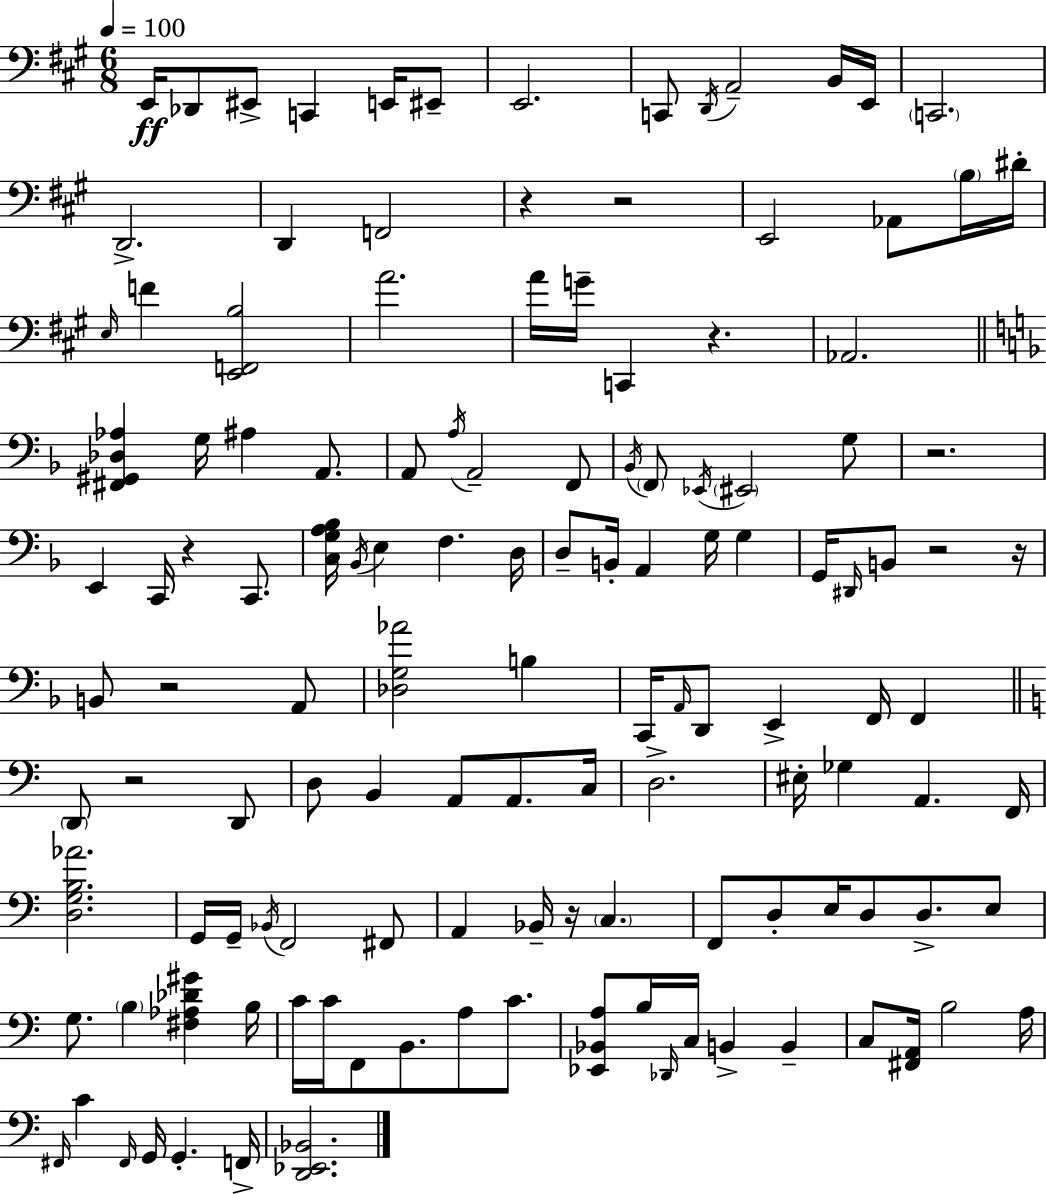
E2/s Db2/e E#2/e C2/q E2/s E#2/e E2/h. C2/e {D2/s} A2/h B2/s E2/s C2/h. D2/h. D2/q F2/h R/q R/h E2/h Ab2/e B3/s D#4/s {E3/s} F4/q [E2,F2,B3]/h A4/h. A4/s G4/s C2/q R/q. Ab2/h. [F#2,G#2,Db3,Ab3]/q G3/s A#3/q A2/e. A2/e {A3/s} A2/h F2/e {Bb2/s} F2/e {Eb2/s} E#2/h G3/e R/h. E2/q C2/s R/q C2/e. [C3,G3,A3,Bb3]/s {Bb2/s} E3/q F3/q. D3/s D3/e B2/s A2/q G3/s G3/q G2/s {D#2/s} B2/e R/h R/s B2/e R/h A2/e [Db3,G3,Ab4]/h B3/q C2/s {A2/s} D2/e E2/q F2/s F2/q D2/e R/h D2/e D3/e B2/q A2/e A2/e. C3/s D3/h. E#3/s Gb3/q A2/q. F2/s [D3,G3,B3,Ab4]/h. G2/s G2/s {Bb2/s} F2/h F#2/e A2/q Bb2/s R/s C3/q. F2/e D3/e E3/s D3/e D3/e. E3/e G3/e. B3/q [F#3,Ab3,Db4,G#4]/q B3/s C4/s C4/s F2/e B2/e. A3/e C4/e. [Eb2,Bb2,A3]/e B3/s {Db2/s} C3/s B2/q B2/q C3/e [F#2,A2]/s B3/h A3/s {F#2/s} C4/q {F#2/s} G2/s G2/q. F2/s [D2,Eb2,Bb2]/h.